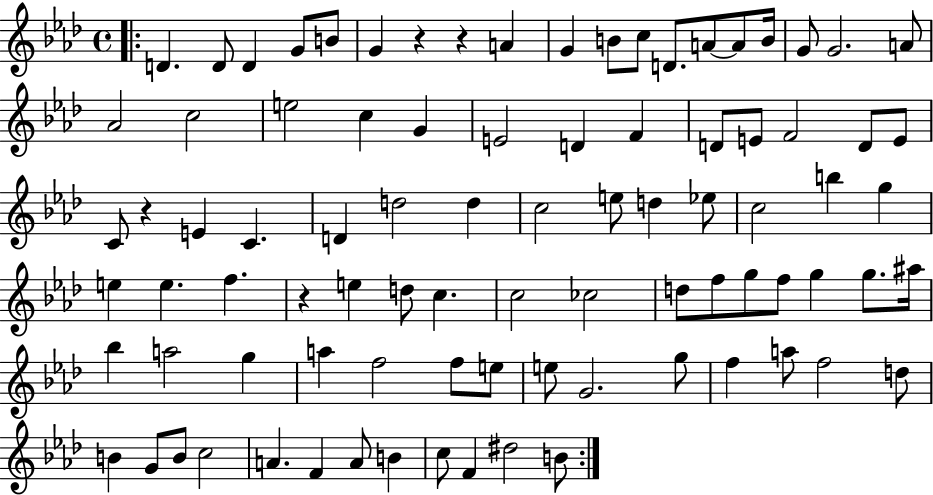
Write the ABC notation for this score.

X:1
T:
M:C
L:1/8
K:Ab
|: =D3 =D =D2 G =B | G2 z2 z2 =A2 | G2 =B c =D3/2 =A- =A =B/2 | G G6 =A |
A4 c4 | =e4 c2 G2 | =E4 =D2 F2 | =D =E F4 =D =E |
C z2 =E2 C3 | =D2 =d4 =d2 | c4 =e =d2 _e | c4 =b2 g2 |
=e2 =e3 f3 | z2 =e2 =d c3 | c4 _c4 | =d f g f g2 g3/2 ^a/2 |
b2 =a4 g2 | =a2 f4 f =e | =e G6 g | f2 =a f4 =d |
=B2 G =B c4 | =A3 F2 =A =B2 | c F2 ^d4 =B :|